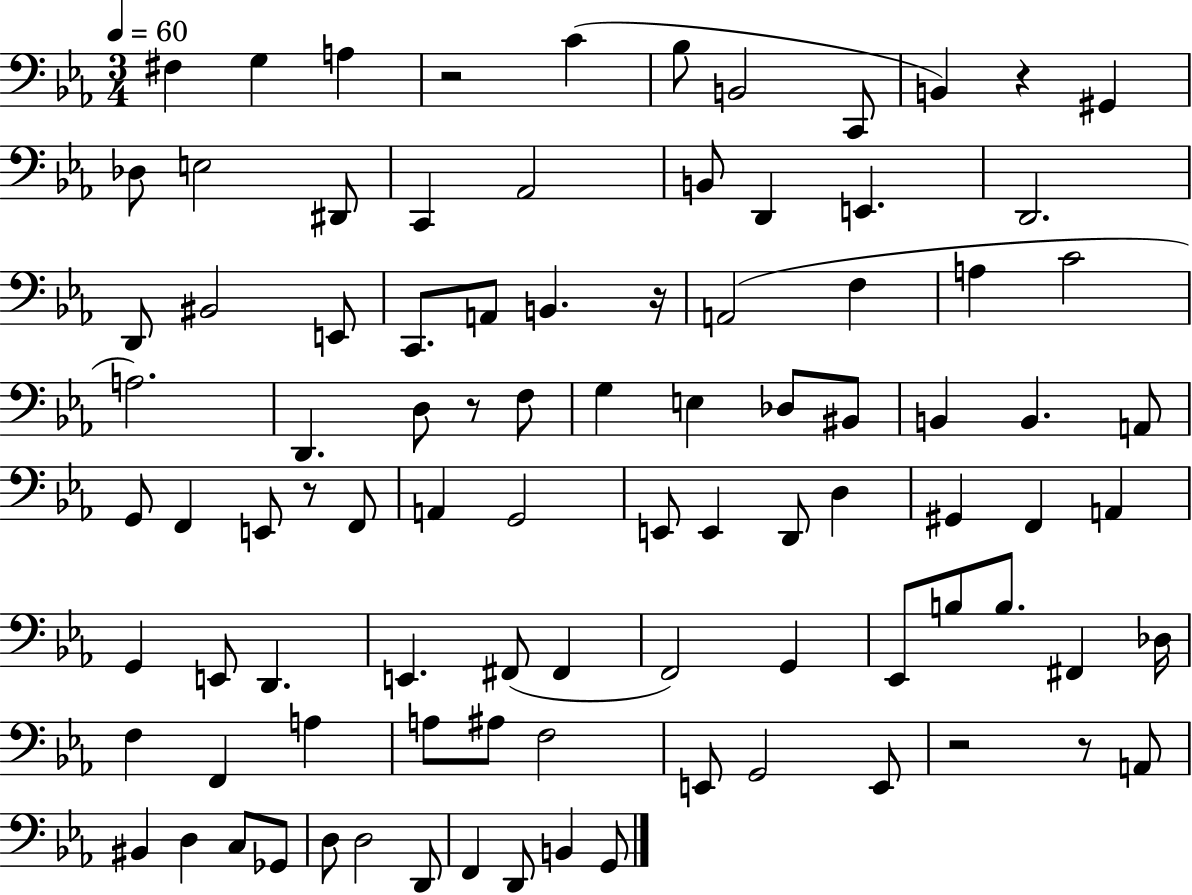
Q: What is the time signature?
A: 3/4